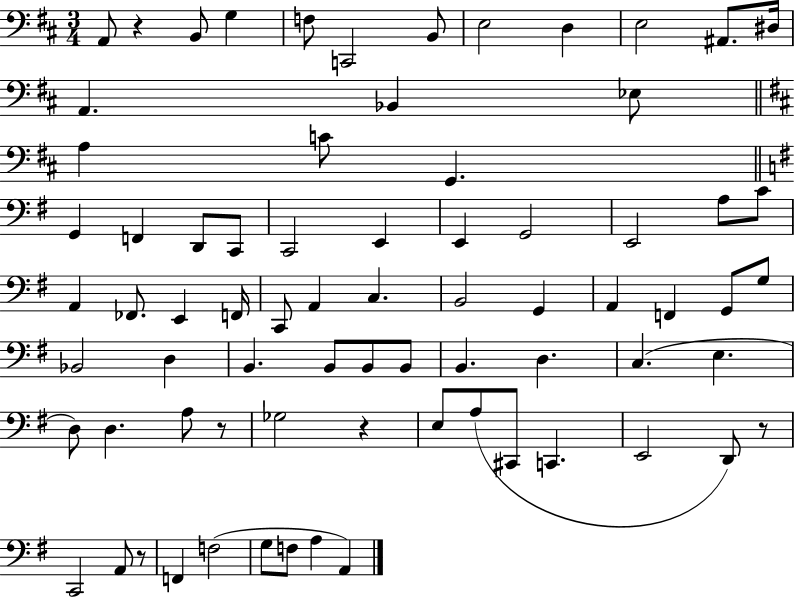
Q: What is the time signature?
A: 3/4